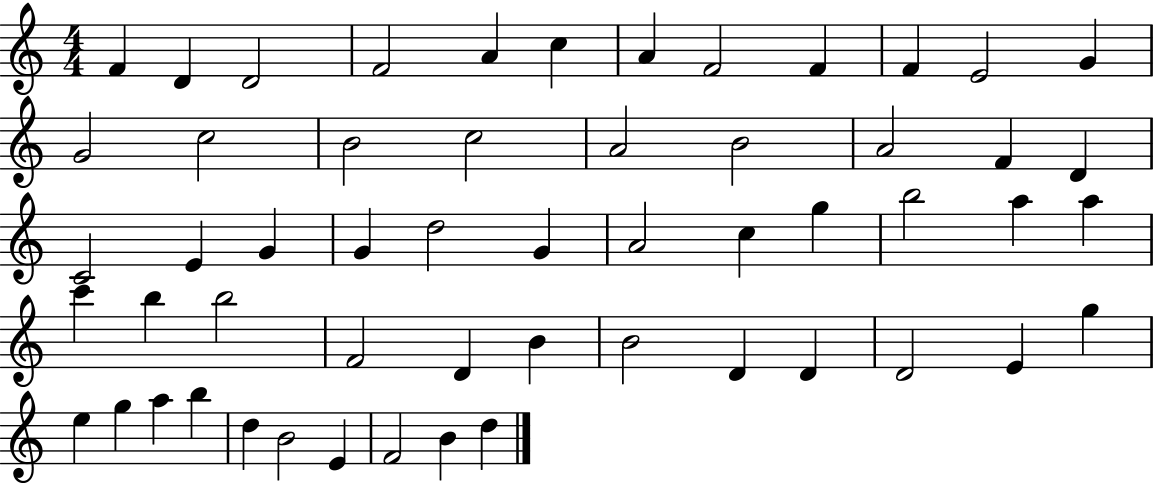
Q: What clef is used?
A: treble